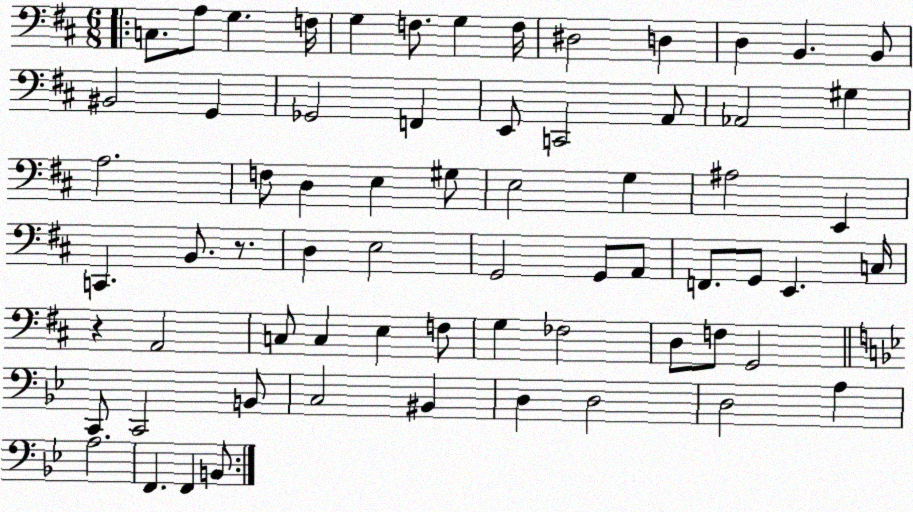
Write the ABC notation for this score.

X:1
T:
M:6/8
L:1/8
K:D clef=bass
|: =C,3/2 A, G,3 =F,/2 | G,2 =F,3/2 G,2 =F,/2 | ^D,4 =D,2 | D,2 B,,3 B,, |
^B,,4 G,,2 | _G,,4 =F,,2 | E,, =C,,4 A,, | _A,,4 ^G,2 |
A,6 | =F, D,2 E,2 ^G, | E,4 G,2 | ^A,4 E,,2 |
=C,,3 B,,3/2 z3/2 | D,2 E,4 | G,,4 G,, A,, | =F,,3/2 G,, E,,3 =C,/2 |
z2 A,,4 | =C, =C,2 E,2 =F, | G,2 _F,4 | D, =F, G,,4 ||
K:Bb clef=bass
C,, C,,4 =B,, | C,4 ^B,,2 | D,2 D,4 | D,4 A,2 |
A,6 | F,,3 F,,2 =B,, :|